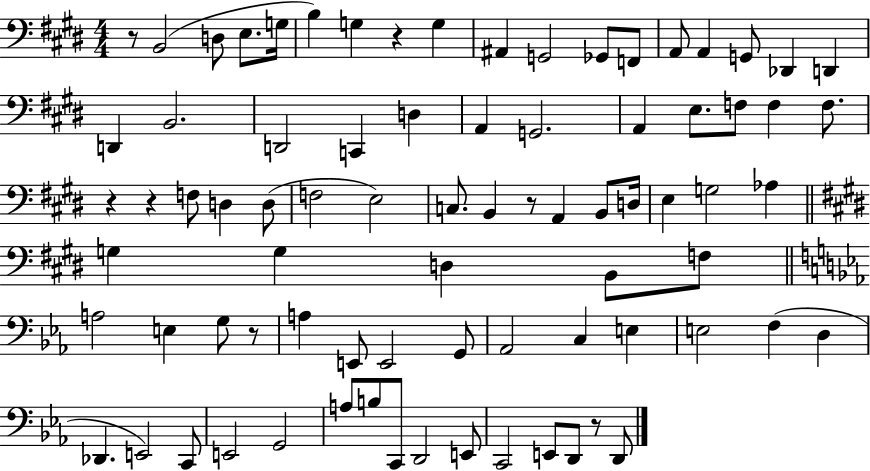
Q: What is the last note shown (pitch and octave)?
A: D2